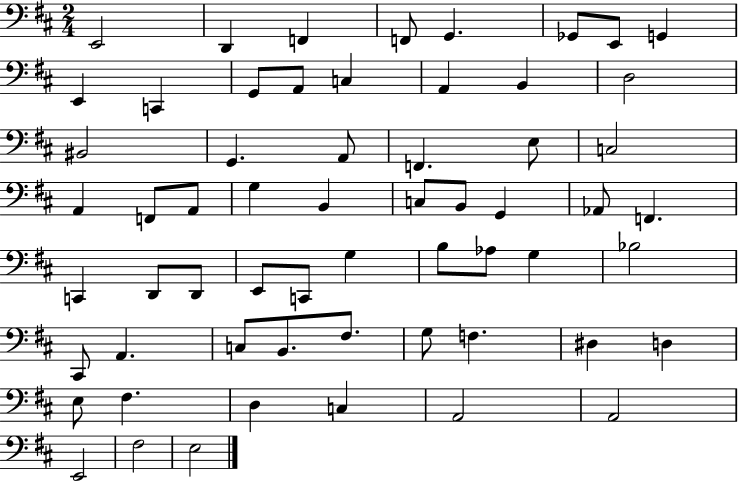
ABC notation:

X:1
T:
M:2/4
L:1/8
K:D clef=bass
E,,4 | D,,2 =F,,2 | =F,, G,,3 | _G,, E,, =G,,2 |
E,,2 =C,,2 | G,, A,, =C,2 | A,,2 B,,2 | D,4 |
^B,,4 | G,,3 A,, | =F,,3 E, | =C,4 |
A,,2 =F,, A,, | G,2 B,,2 | =C, B,, G,,2 | _A,, =F,,3 |
=C,,2 D,, D,, | E,, =C,, G,2 | B, _A, G,2 | _B,4 |
C,, A,,3 | =C, B,,3/2 F,3/2 | G, =F,3 | ^D,2 =D,2 |
E, F,3 | D,2 =C,2 | A,,4 | A,,4 |
E,,4 | F,4 | E,4 |]